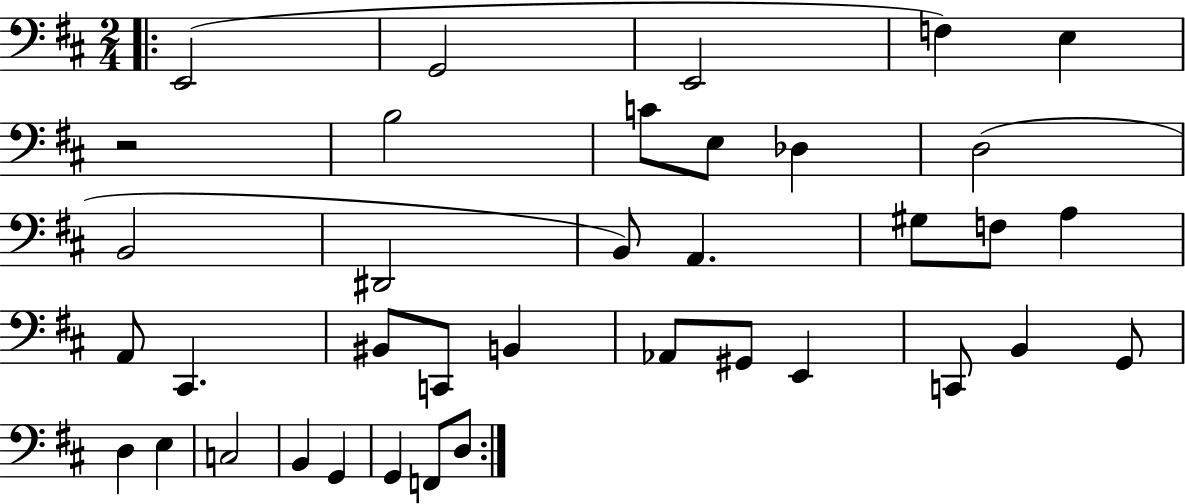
E2/h G2/h E2/h F3/q E3/q R/h B3/h C4/e E3/e Db3/q D3/h B2/h D#2/h B2/e A2/q. G#3/e F3/e A3/q A2/e C#2/q. B#2/e C2/e B2/q Ab2/e G#2/e E2/q C2/e B2/q G2/e D3/q E3/q C3/h B2/q G2/q G2/q F2/e D3/e